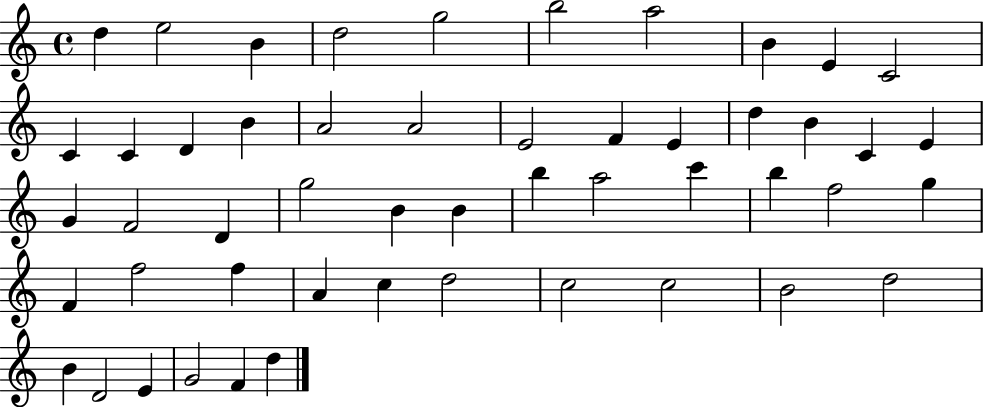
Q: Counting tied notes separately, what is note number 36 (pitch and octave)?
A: F4